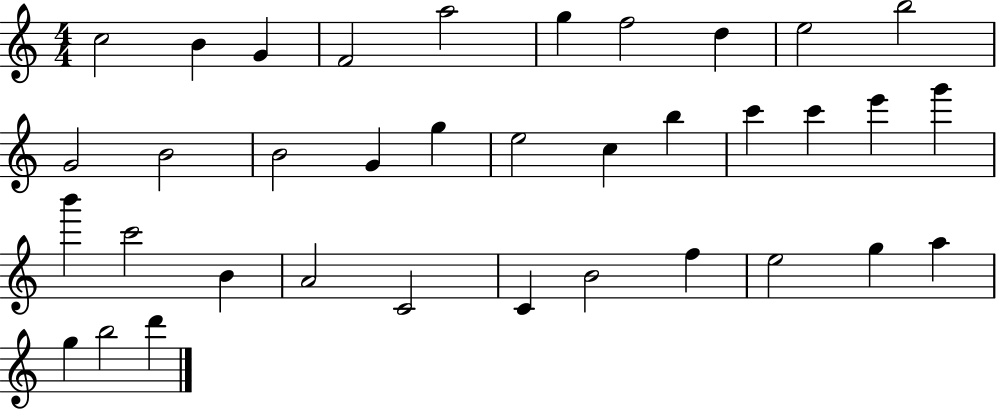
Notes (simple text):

C5/h B4/q G4/q F4/h A5/h G5/q F5/h D5/q E5/h B5/h G4/h B4/h B4/h G4/q G5/q E5/h C5/q B5/q C6/q C6/q E6/q G6/q B6/q C6/h B4/q A4/h C4/h C4/q B4/h F5/q E5/h G5/q A5/q G5/q B5/h D6/q